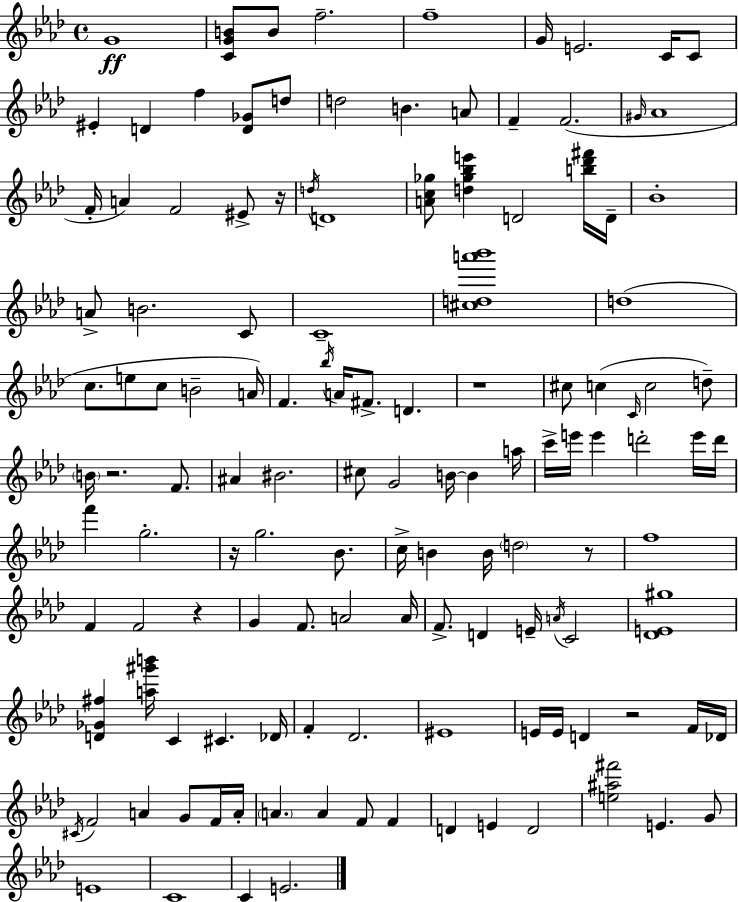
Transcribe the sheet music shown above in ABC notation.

X:1
T:
M:C
L:1/8
K:Fm
!ff!G8 | [CG=B] =B !tenuto!f6 | !tenuto!f8 | G/2 =E6 C/2 C |
.^E2 =D2 f2 [=D_G] =d | =d4 =B3 =A | !tenuto!F2 (F6 | {^G/2} A8 |
.F/2 =A2) F4 !accent!^E z/2 | {/=d/2} =D8 | [=Ac_g] [=d_gb=e']2 =D4 [=b_d'^f']/2 !tenuto!=D/2 | .B8 |
!accent!=A =B6 C | !tenuto!C8 | [^c=d=a'b']8 | (=d8 |
c3/2 =e c !tenuto!=B4 =A/2) | F3 {/b/2} =A/2 !accent!^F3/2 =D3 | z8 | ^c (=c2 {=C/2} =c4 !tenuto!=d) |
=B/2 z6 F3/2 | ^A2 ^B6 | ^c G4 =B/2- =B2 =a/2 | !accent!c'/2 =e'/2 =e'2 .=d'4 =e'/2 =d'/2 |
f'2 .g6 | z/2 g6 B3/2 | !accent!c/2 =B2 =B/2 =d4 z | f8 |
F2 F4 z2 | G2 F3/2 =A4 =A/2 | !accent!F3/2 =D2 !tenuto!=E/2 {/=A/2} C4 | [D=E^g]8 |
[=D_G^f]2 [=a^g'=b']/2 C2 ^C3 _D/2 | .F2 D6 | ^E8 | =E/2 =E/2 =D2 z4 F/2 _D/2 |
{/^C/2} F4 =A2 G F/2 .=A/2 | =A3 =A2 F F2 | =D2 =E2 =D4 | [=e^a^f']4 =E3 G |
=E8 | C8 | C2 =E6 |]